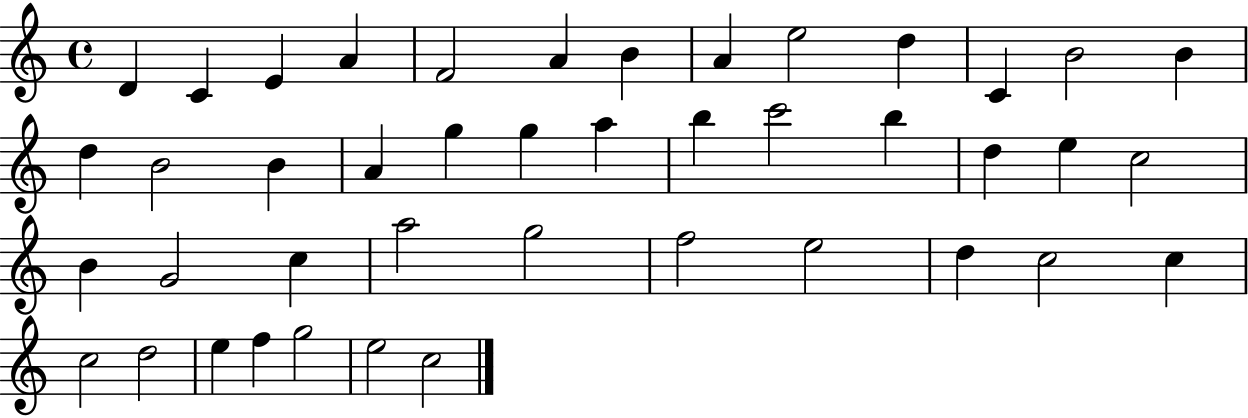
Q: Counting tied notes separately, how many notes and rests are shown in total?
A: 43